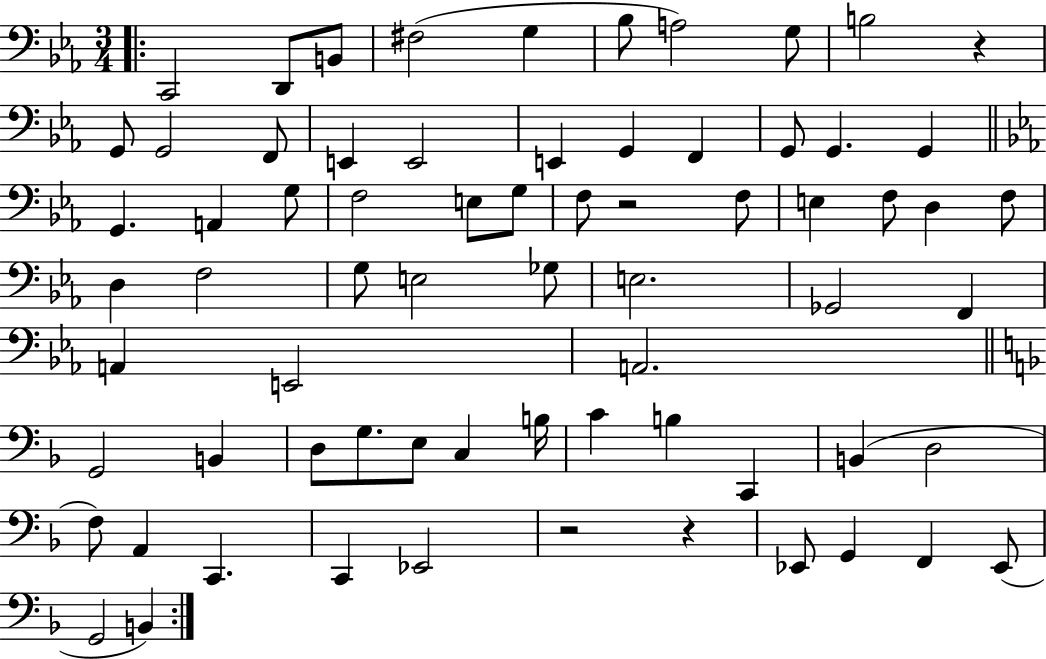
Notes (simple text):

C2/h D2/e B2/e F#3/h G3/q Bb3/e A3/h G3/e B3/h R/q G2/e G2/h F2/e E2/q E2/h E2/q G2/q F2/q G2/e G2/q. G2/q G2/q. A2/q G3/e F3/h E3/e G3/e F3/e R/h F3/e E3/q F3/e D3/q F3/e D3/q F3/h G3/e E3/h Gb3/e E3/h. Gb2/h F2/q A2/q E2/h A2/h. G2/h B2/q D3/e G3/e. E3/e C3/q B3/s C4/q B3/q C2/q B2/q D3/h F3/e A2/q C2/q. C2/q Eb2/h R/h R/q Eb2/e G2/q F2/q Eb2/e G2/h B2/q